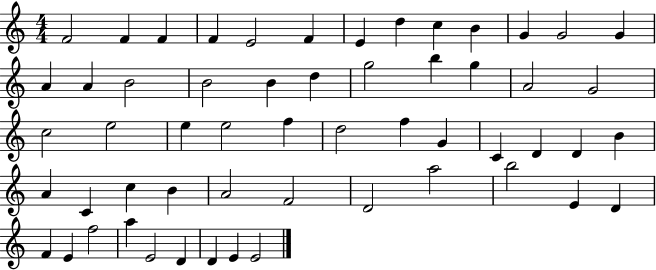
F4/h F4/q F4/q F4/q E4/h F4/q E4/q D5/q C5/q B4/q G4/q G4/h G4/q A4/q A4/q B4/h B4/h B4/q D5/q G5/h B5/q G5/q A4/h G4/h C5/h E5/h E5/q E5/h F5/q D5/h F5/q G4/q C4/q D4/q D4/q B4/q A4/q C4/q C5/q B4/q A4/h F4/h D4/h A5/h B5/h E4/q D4/q F4/q E4/q F5/h A5/q E4/h D4/q D4/q E4/q E4/h